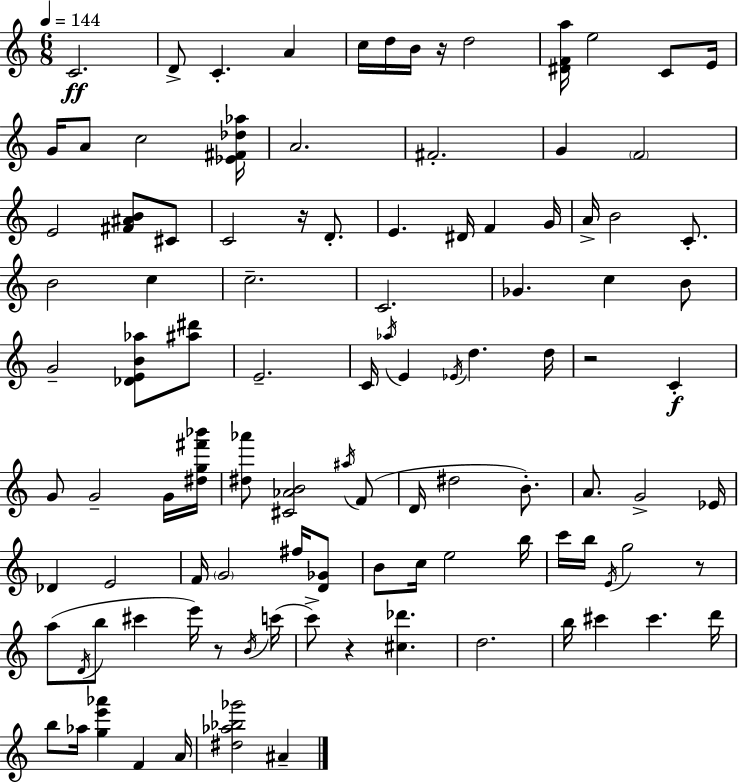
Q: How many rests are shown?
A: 6